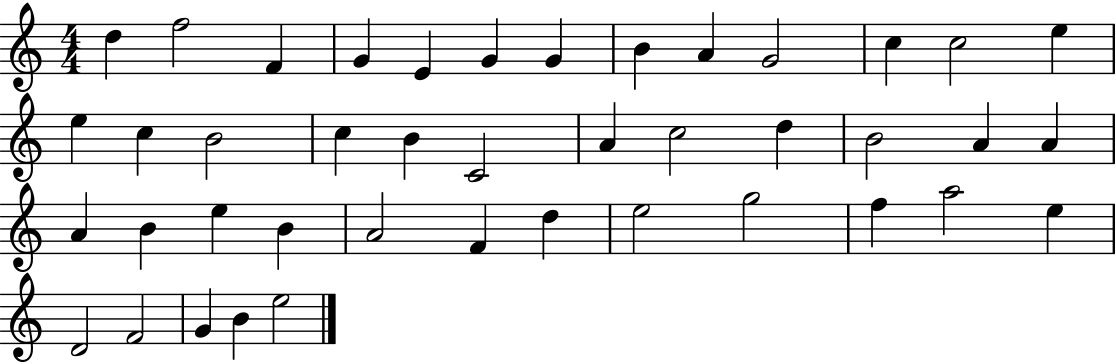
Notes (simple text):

D5/q F5/h F4/q G4/q E4/q G4/q G4/q B4/q A4/q G4/h C5/q C5/h E5/q E5/q C5/q B4/h C5/q B4/q C4/h A4/q C5/h D5/q B4/h A4/q A4/q A4/q B4/q E5/q B4/q A4/h F4/q D5/q E5/h G5/h F5/q A5/h E5/q D4/h F4/h G4/q B4/q E5/h